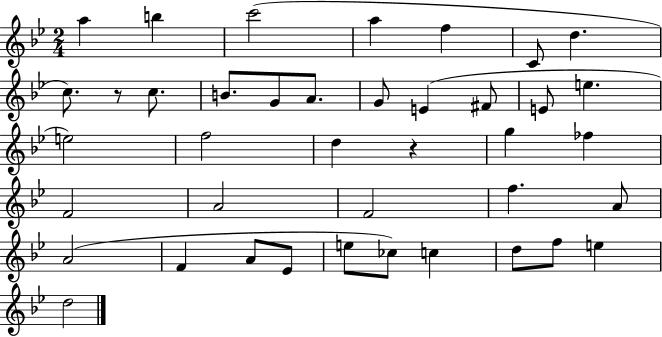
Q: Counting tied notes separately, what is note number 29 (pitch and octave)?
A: F4